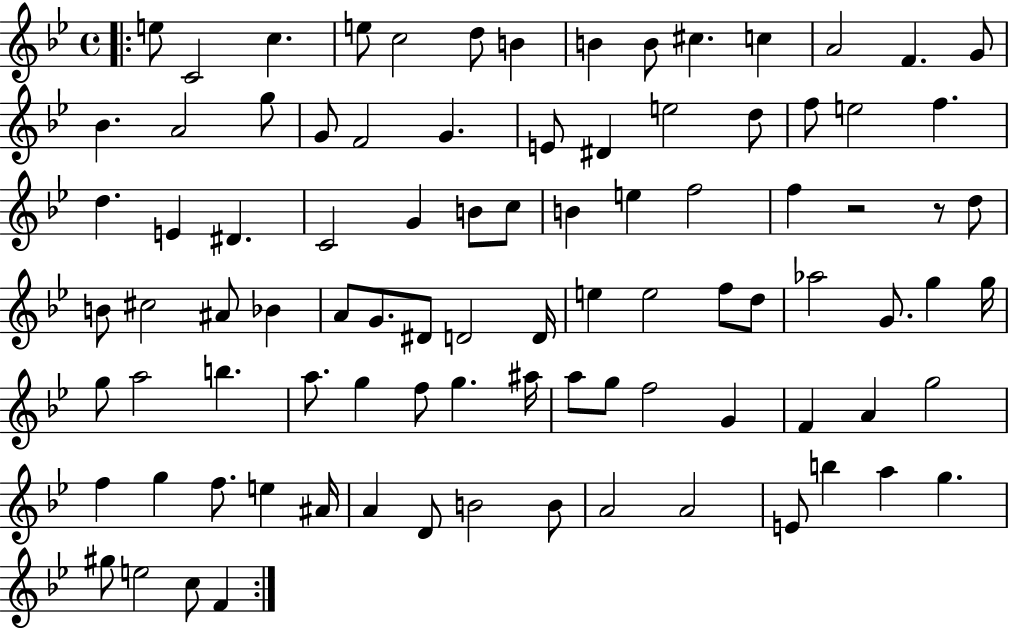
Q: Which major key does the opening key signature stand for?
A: Bb major